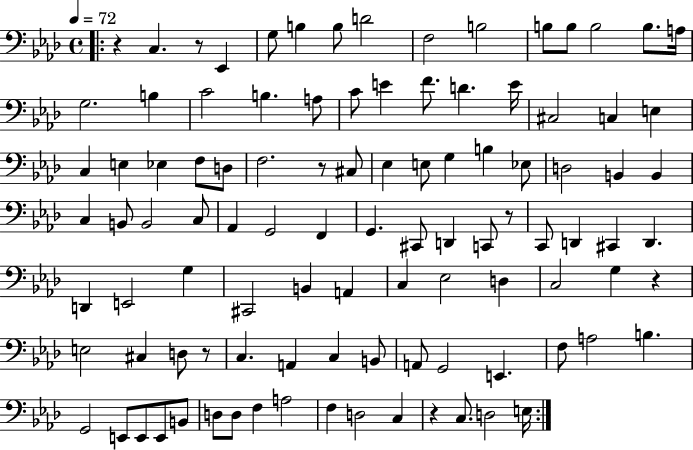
R/q C3/q. R/e Eb2/q G3/e B3/q B3/e D4/h F3/h B3/h B3/e B3/e B3/h B3/e. A3/s G3/h. B3/q C4/h B3/q. A3/e C4/e E4/q F4/e. D4/q. E4/s C#3/h C3/q E3/q C3/q E3/q Eb3/q F3/e D3/e F3/h. R/e C#3/e Eb3/q E3/e G3/q B3/q Eb3/e D3/h B2/q B2/q C3/q B2/e B2/h C3/e Ab2/q G2/h F2/q G2/q. C#2/e D2/q C2/e R/e C2/e D2/q C#2/q D2/q. D2/q E2/h G3/q C#2/h B2/q A2/q C3/q Eb3/h D3/q C3/h G3/q R/q E3/h C#3/q D3/e R/e C3/q. A2/q C3/q B2/e A2/e G2/h E2/q. F3/e A3/h B3/q. G2/h E2/e E2/e E2/e B2/e D3/e D3/e F3/q A3/h F3/q D3/h C3/q R/q C3/e. D3/h E3/s